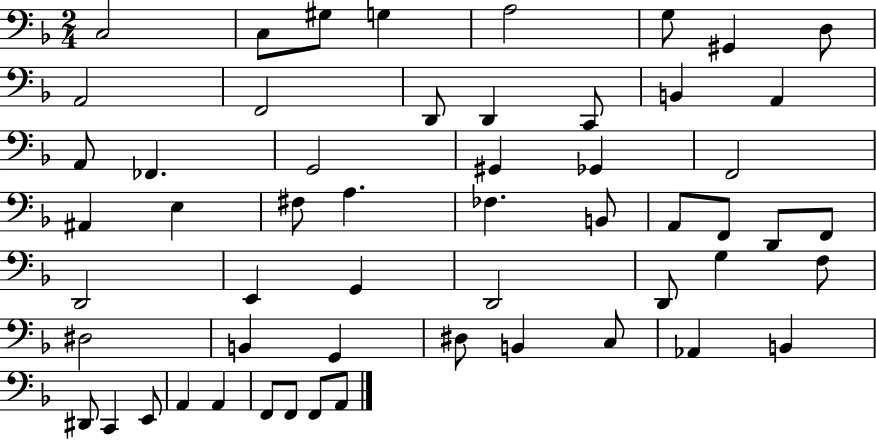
C3/h C3/e G#3/e G3/q A3/h G3/e G#2/q D3/e A2/h F2/h D2/e D2/q C2/e B2/q A2/q A2/e Fb2/q. G2/h G#2/q Gb2/q F2/h A#2/q E3/q F#3/e A3/q. Fb3/q. B2/e A2/e F2/e D2/e F2/e D2/h E2/q G2/q D2/h D2/e G3/q F3/e D#3/h B2/q G2/q D#3/e B2/q C3/e Ab2/q B2/q D#2/e C2/q E2/e A2/q A2/q F2/e F2/e F2/e A2/e